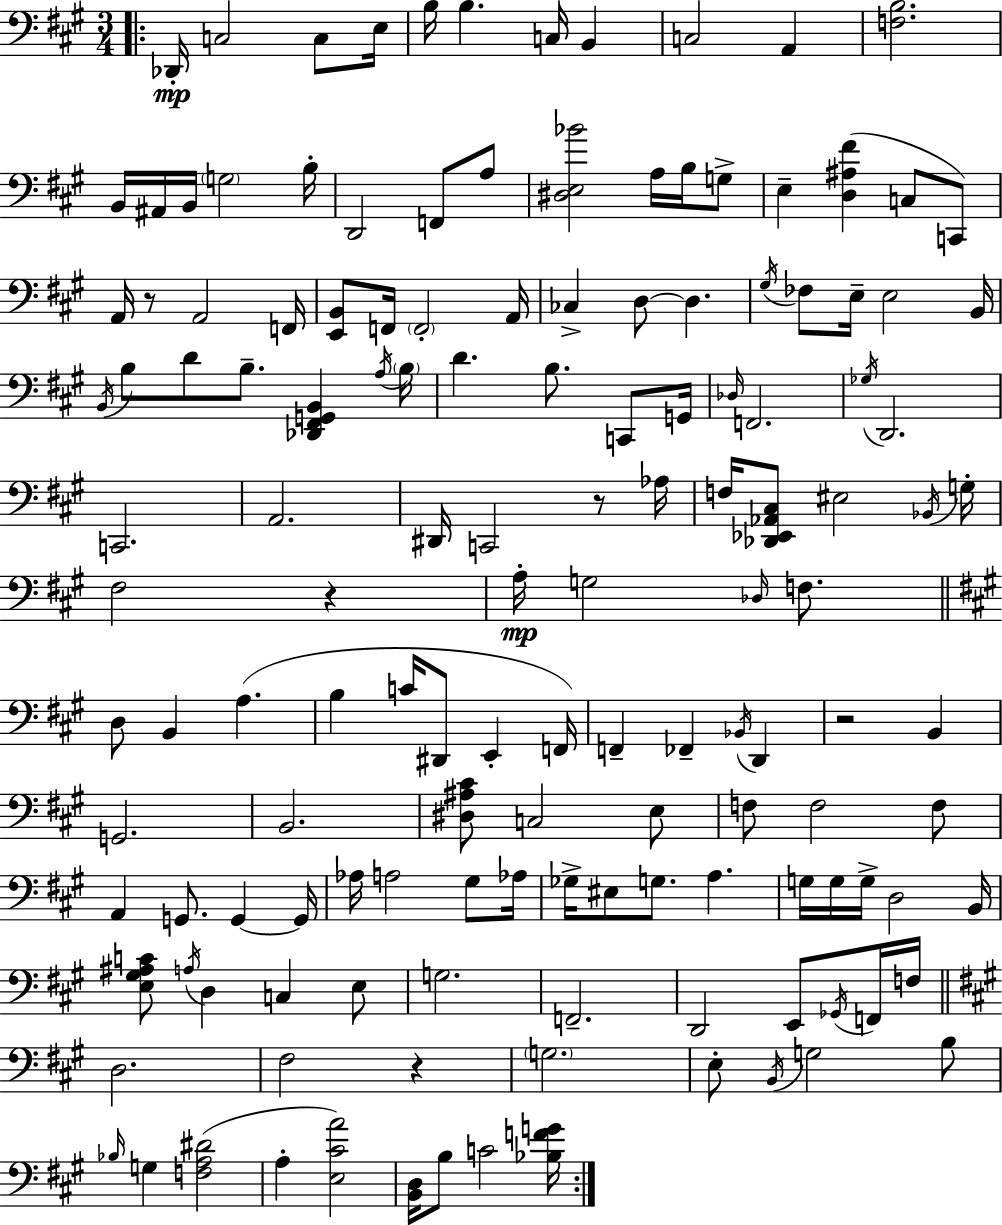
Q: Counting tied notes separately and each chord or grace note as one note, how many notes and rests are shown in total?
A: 143